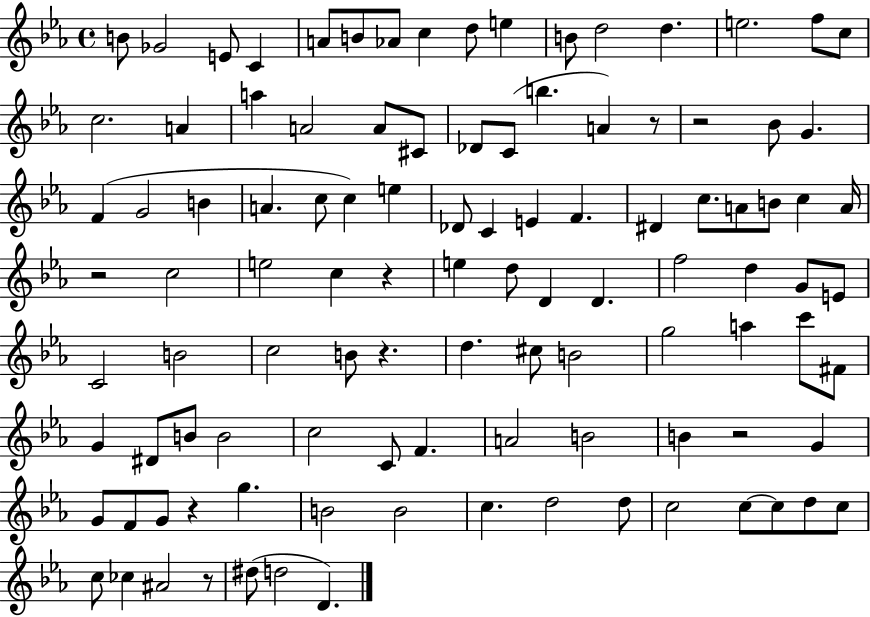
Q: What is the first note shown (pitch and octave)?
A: B4